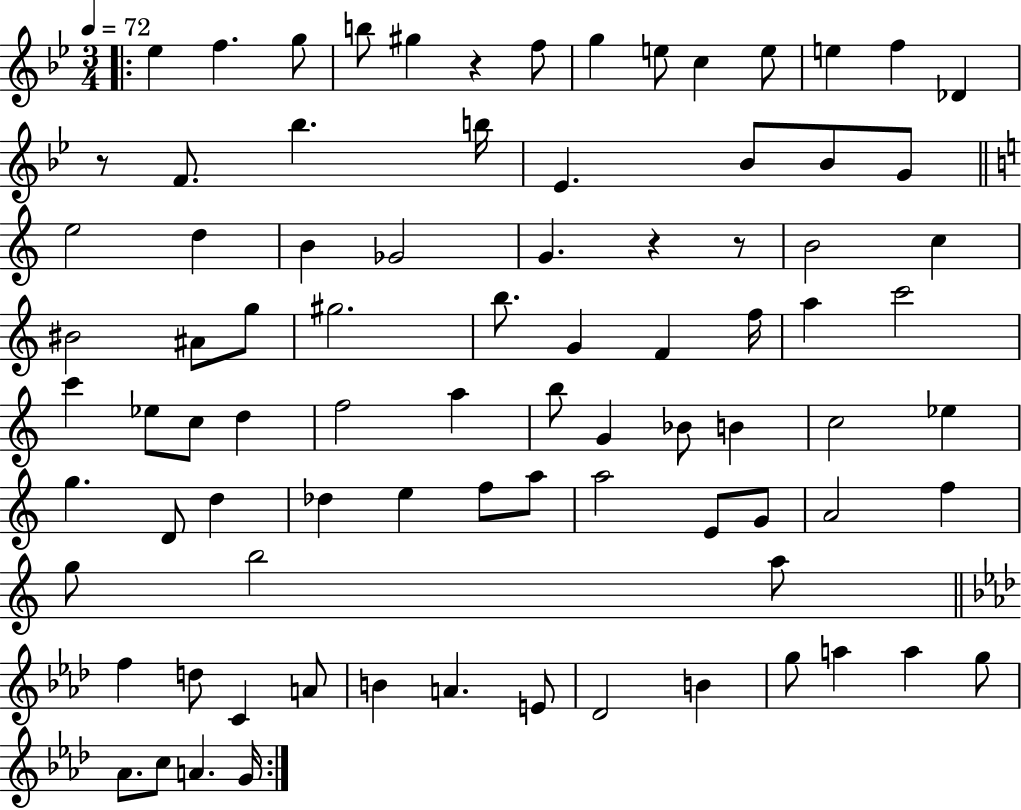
X:1
T:
M:3/4
L:1/8
Q:1/4=72
K:Bb
|: e2 f3 g | =b ^g2 z2 f | g2 =e c2 =e | =e2 f2 _D2 |
z F3/2 b3 =b/2 | E3 B B G ||
K:C
e4 d2 | B2 _G4 | G3 z2 z | B4 c2 |
^B4 ^A g | ^g6 | b3/2 G2 F2 f/2 | a2 c'4 |
c'2 _e c d2 | f4 a2 | b G2 _B =B2 | c4 _e2 |
g3 D d2 | _d2 e2 f a | a4 E G | A4 f2 |
g b4 a ||
K:Ab
f2 =d C2 =A | =B2 =A3 =E | D4 =B2 | g =a2 =a2 g |
A3/2 c =A3 G/2 :|